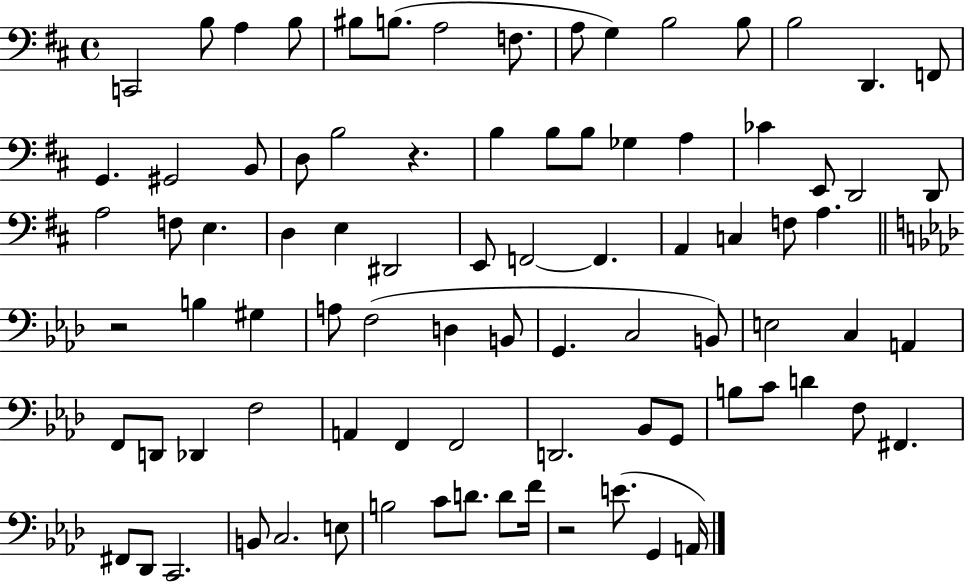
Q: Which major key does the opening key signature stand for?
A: D major